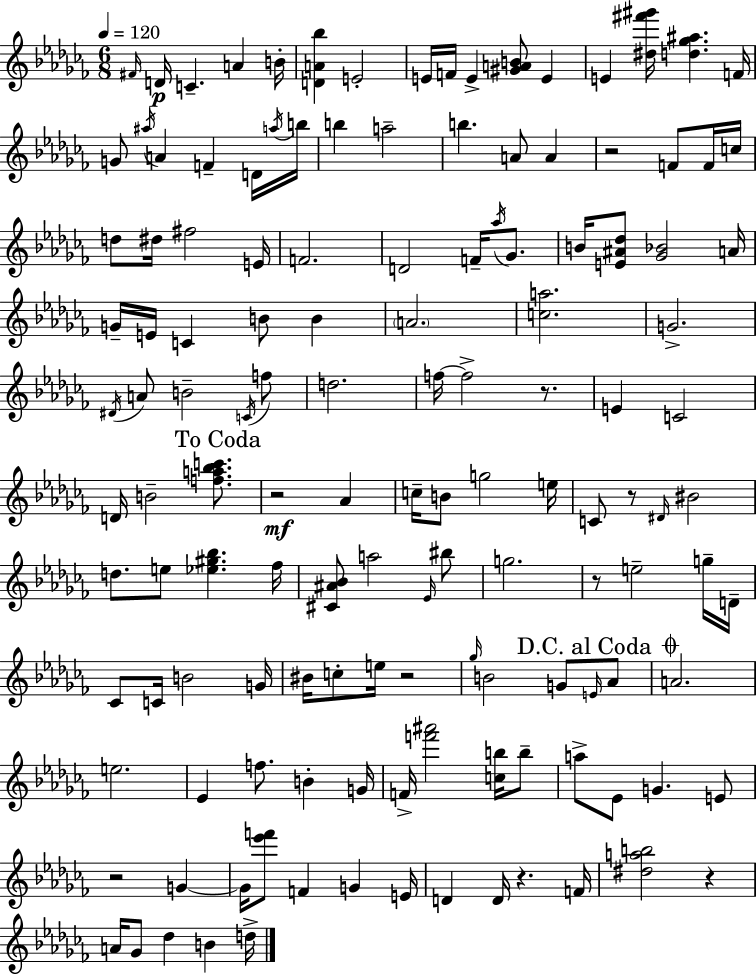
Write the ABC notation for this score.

X:1
T:
M:6/8
L:1/8
Q:1/4=120
K:Abm
{^F/2} !p!=D/2 !tenuto!=C3 =A2 .=B/2 | [=D=Ab]2 .=E4 | =E/2 =F/2 !accent!=E2 [^G=A=B] =E2 | =E2 [^d^f'^g']/2 [=d_g^a]3 =F/2 |
=G {/^a/2} =A2 !tenuto!=F2 =D/2 {/=a/2} =b/2 | =b2 !tenuto!=a4 | =b3 =A =A2 | z4 =F =F/2 =c/2 |
=d ^d/2 ^f4 =E/2 | =F6 | =D4 !tenuto!=F/2 {/a/2} G3/2 | =B/2 [=E^Ad] [G_B]4 =A/2 |
!tenuto!=G/2 =E/2 =C2 =B =B2 | =A6 | [=c=a]6 | !accent!=G6 |
{/^D/2} =A !tenuto!=B4 {/=C/2} =f | =d6 | =f/2- !accent!=f4 z3/2 | =E2 =C4 |
=D/2 !tenuto!=B4 [=f=a_b=c']3/2 "^To Coda"| !mf!z4 A2 | !tenuto!=c/2 =B =g4 =e/2 | =C z {^D/2} ^B4 |
=d3/2 =e [_e^gb]3 f/2 | [^C^AB] =a4 {E/2} ^b | =g6 | z !tenuto!=e4 !tenuto!=g/2 !tenuto!=D/2 |
C =C/2 =B4 =G/2 | ^B/2 .=c =e/2 z4 | {g/2} =B4 =G {=E/2} A "^D.C. al Coda"| !coda!=A6 |
=e6 | E2 =f3/2 .=B2 =G/2 | !accent!=F/2 [=f'^a']4 [=c=b]/2 !tenuto!=b | !accent!=a E =G3 =E |
z4 =G2- | =G/2 [e'=f'] =F2 =G2 =E/2 | =D2 =D/2 z3 =F/2 | [^d=a=b]4 z2 |
=A/2 G d2 =B2 !accent!=d/2 |]